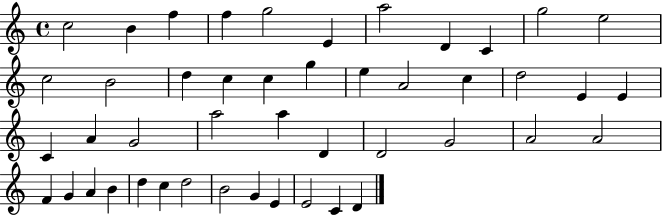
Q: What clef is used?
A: treble